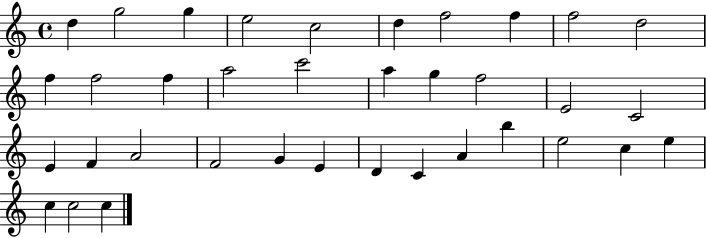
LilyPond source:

{
  \clef treble
  \time 4/4
  \defaultTimeSignature
  \key c \major
  d''4 g''2 g''4 | e''2 c''2 | d''4 f''2 f''4 | f''2 d''2 | \break f''4 f''2 f''4 | a''2 c'''2 | a''4 g''4 f''2 | e'2 c'2 | \break e'4 f'4 a'2 | f'2 g'4 e'4 | d'4 c'4 a'4 b''4 | e''2 c''4 e''4 | \break c''4 c''2 c''4 | \bar "|."
}